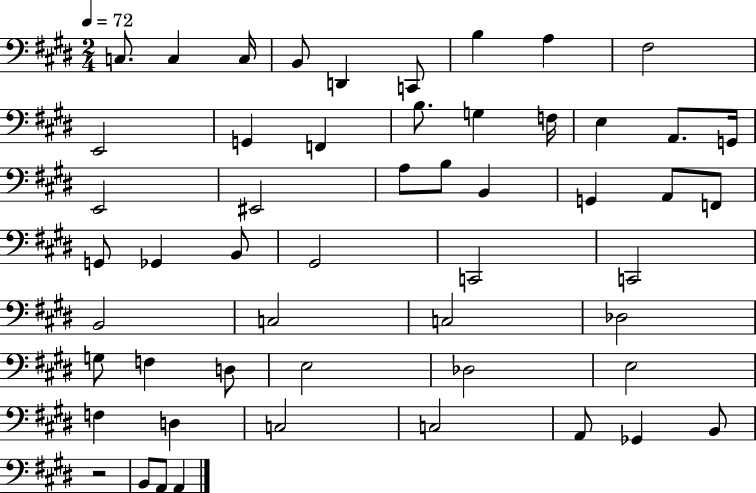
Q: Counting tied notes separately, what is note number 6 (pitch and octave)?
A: C2